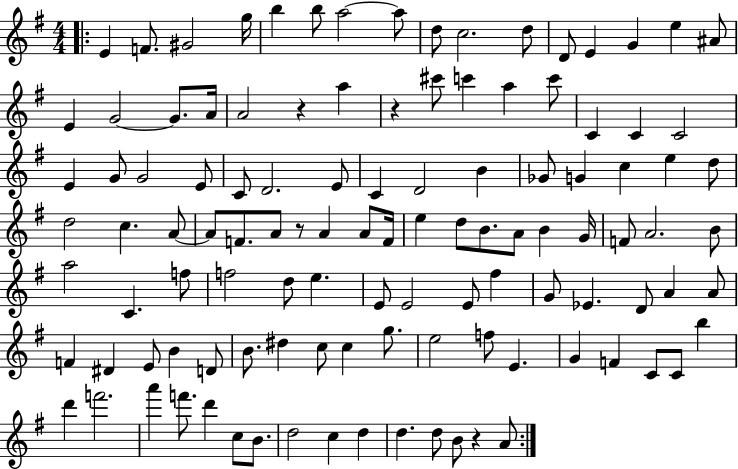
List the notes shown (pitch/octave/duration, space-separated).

E4/q F4/e. G#4/h G5/s B5/q B5/e A5/h A5/e D5/e C5/h. D5/e D4/e E4/q G4/q E5/q A#4/e E4/q G4/h G4/e. A4/s A4/h R/q A5/q R/q C#6/e C6/q A5/q C6/e C4/q C4/q C4/h E4/q G4/e G4/h E4/e C4/e D4/h. E4/e C4/q D4/h B4/q Gb4/e G4/q C5/q E5/q D5/e D5/h C5/q. A4/e A4/e F4/e. A4/e R/e A4/q A4/e F4/s E5/q D5/e B4/e. A4/e B4/q G4/s F4/e A4/h. B4/e A5/h C4/q. F5/e F5/h D5/e E5/q. E4/e E4/h E4/e F#5/q G4/e Eb4/q. D4/e A4/q A4/e F4/q D#4/q E4/e B4/q D4/e B4/e. D#5/q C5/e C5/q G5/e. E5/h F5/e E4/q. G4/q F4/q C4/e C4/e B5/q D6/q F6/h. A6/q F6/e. D6/q C5/e B4/e. D5/h C5/q D5/q D5/q. D5/e B4/e R/q A4/e